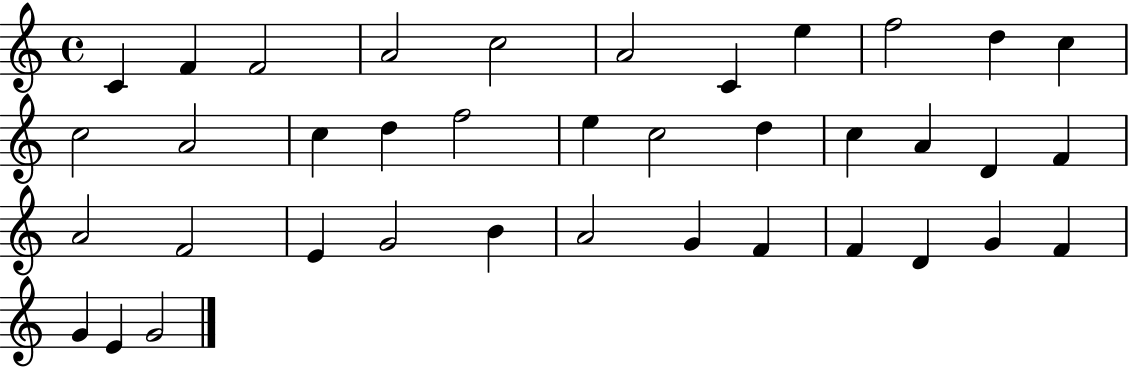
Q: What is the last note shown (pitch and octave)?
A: G4